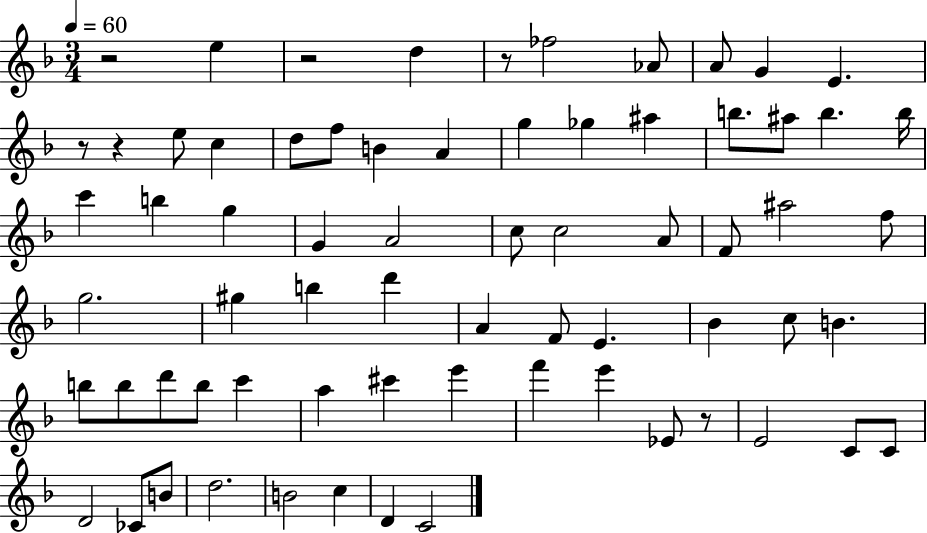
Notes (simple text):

R/h E5/q R/h D5/q R/e Fb5/h Ab4/e A4/e G4/q E4/q. R/e R/q E5/e C5/q D5/e F5/e B4/q A4/q G5/q Gb5/q A#5/q B5/e. A#5/e B5/q. B5/s C6/q B5/q G5/q G4/q A4/h C5/e C5/h A4/e F4/e A#5/h F5/e G5/h. G#5/q B5/q D6/q A4/q F4/e E4/q. Bb4/q C5/e B4/q. B5/e B5/e D6/e B5/e C6/q A5/q C#6/q E6/q F6/q E6/q Eb4/e R/e E4/h C4/e C4/e D4/h Cb4/e B4/e D5/h. B4/h C5/q D4/q C4/h